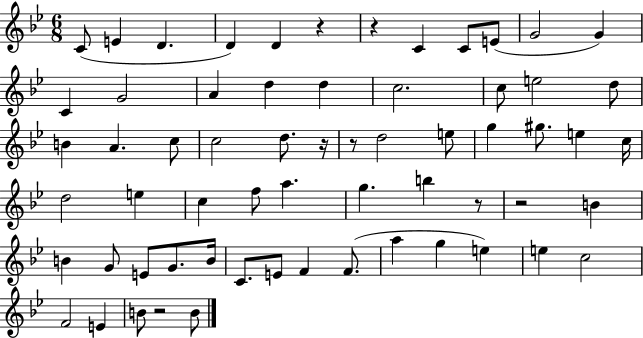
C4/e E4/q D4/q. D4/q D4/q R/q R/q C4/q C4/e E4/e G4/h G4/q C4/q G4/h A4/q D5/q D5/q C5/h. C5/e E5/h D5/e B4/q A4/q. C5/e C5/h D5/e. R/s R/e D5/h E5/e G5/q G#5/e. E5/q C5/s D5/h E5/q C5/q F5/e A5/q. G5/q. B5/q R/e R/h B4/q B4/q G4/e E4/e G4/e. B4/s C4/e. E4/e F4/q F4/e. A5/q G5/q E5/q E5/q C5/h F4/h E4/q B4/e R/h B4/e